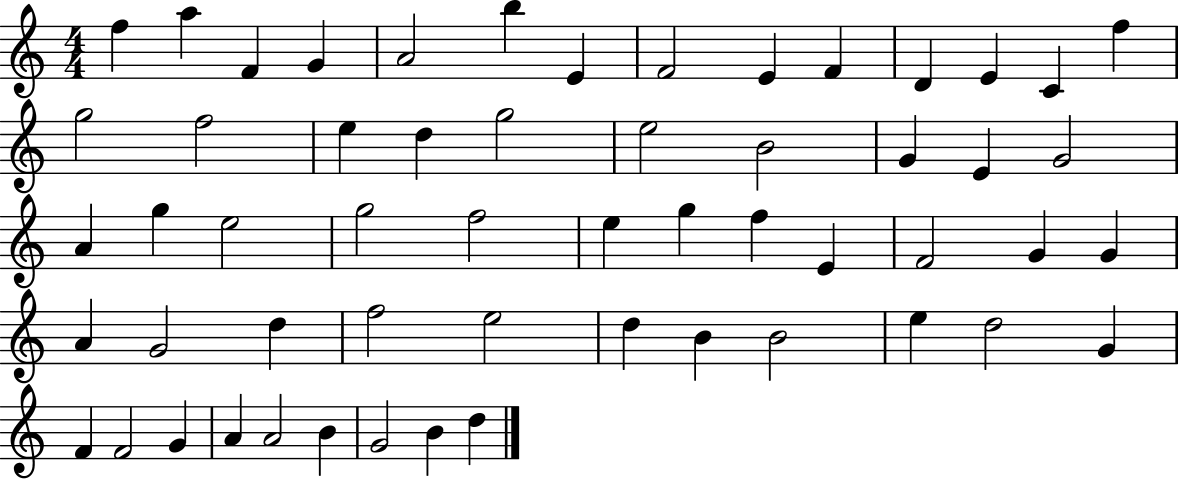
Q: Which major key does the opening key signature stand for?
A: C major